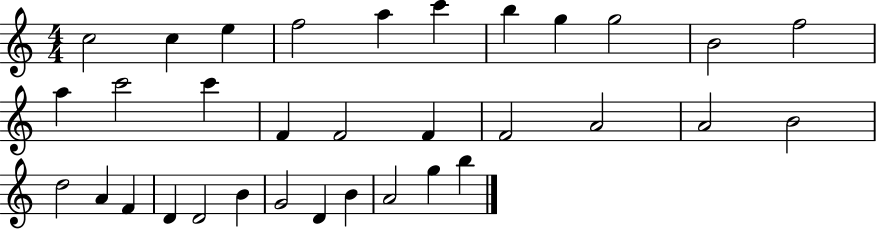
{
  \clef treble
  \numericTimeSignature
  \time 4/4
  \key c \major
  c''2 c''4 e''4 | f''2 a''4 c'''4 | b''4 g''4 g''2 | b'2 f''2 | \break a''4 c'''2 c'''4 | f'4 f'2 f'4 | f'2 a'2 | a'2 b'2 | \break d''2 a'4 f'4 | d'4 d'2 b'4 | g'2 d'4 b'4 | a'2 g''4 b''4 | \break \bar "|."
}